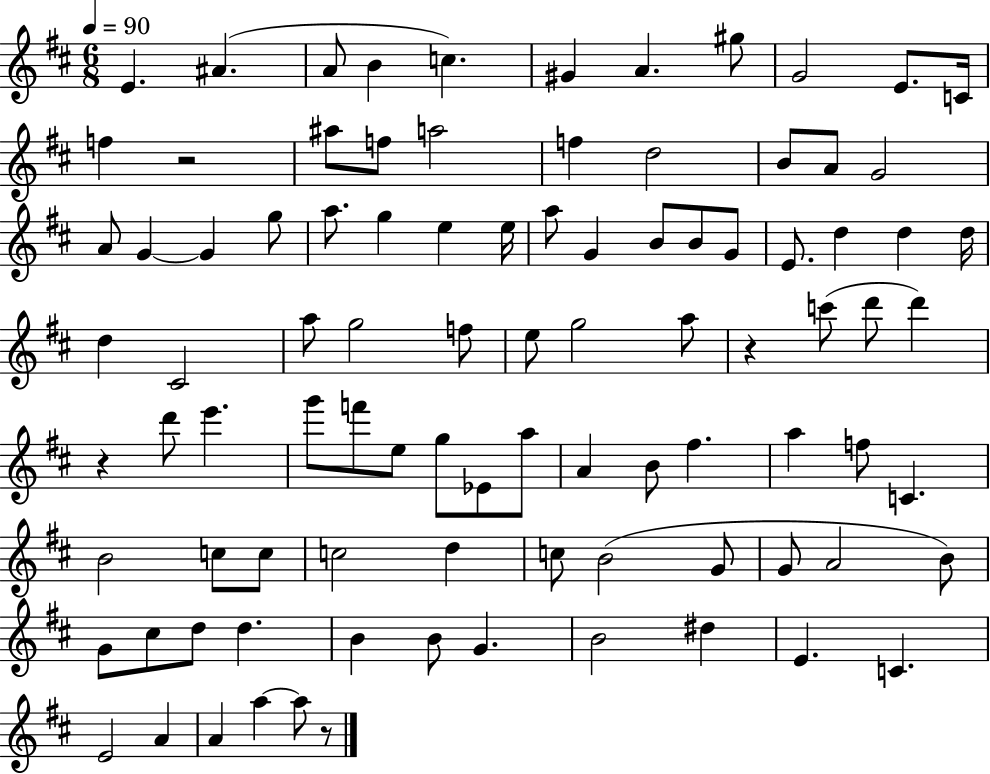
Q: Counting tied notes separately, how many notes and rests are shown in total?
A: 93